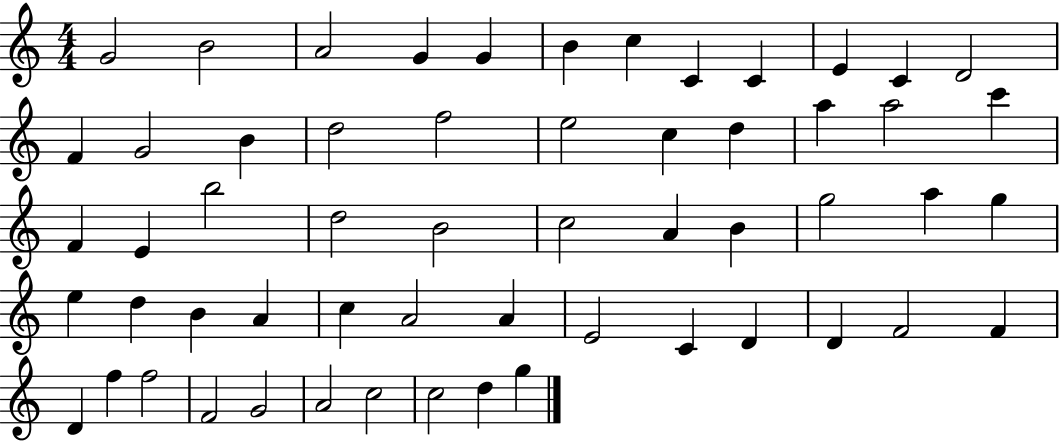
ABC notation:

X:1
T:
M:4/4
L:1/8
K:C
G4 B4 | A4 G2 G2 | B2 c2 C2 C2 | E2 C2 D4 |
F2 G4 B2 | d4 f4 | e4 c2 d2 | a2 a4 c'2 |
F2 E2 b4 | d4 B4 | c4 A2 B2 | g4 a2 g2 |
e2 d2 B2 A2 | c2 A4 A2 | E4 C2 D2 | D2 F4 F2 |
D2 f2 f4 | F4 G4 | A4 c4 | c4 d2 g2 |]